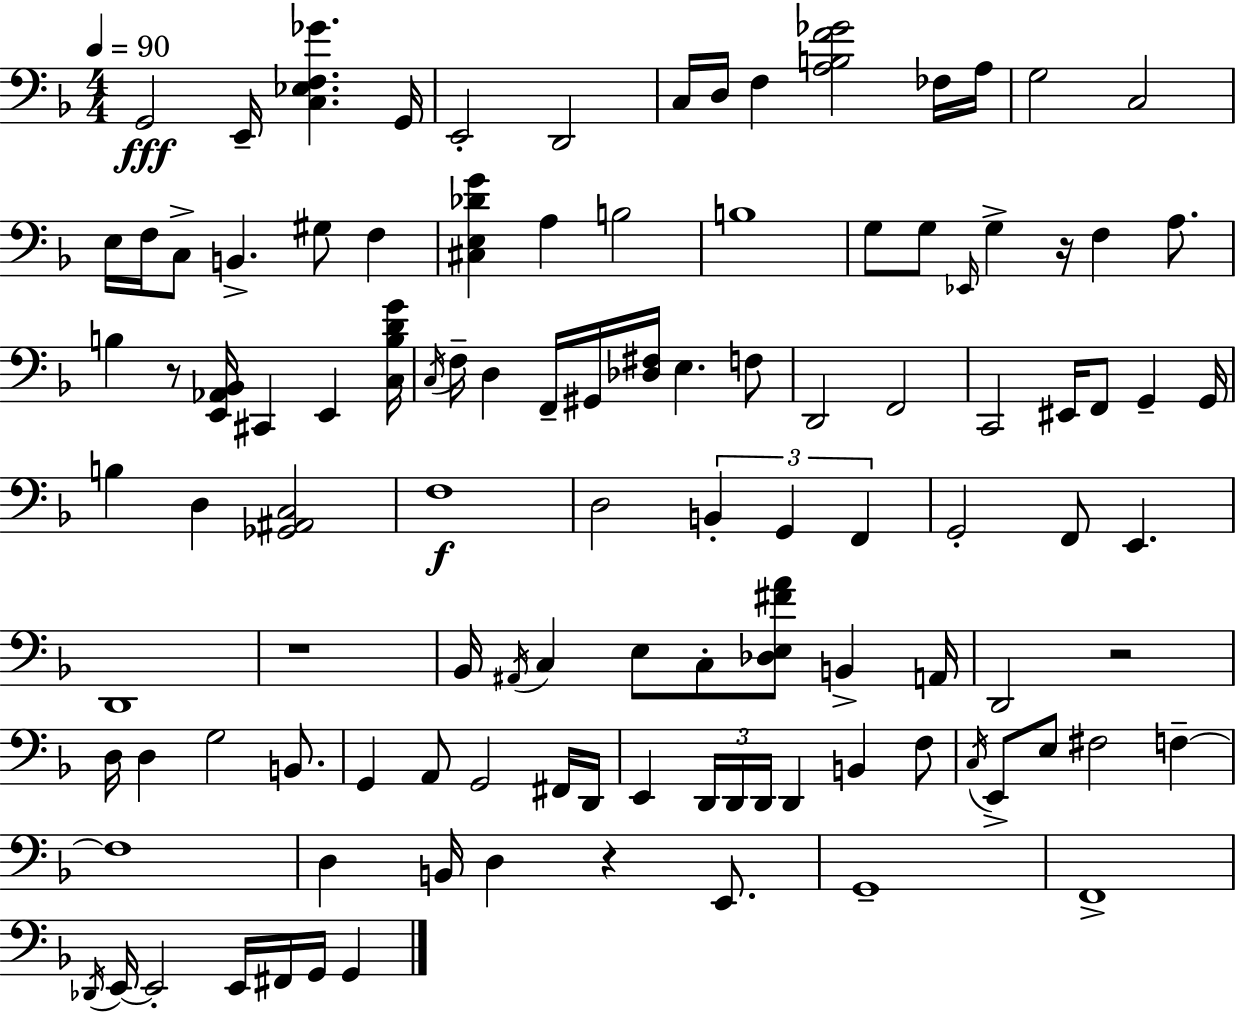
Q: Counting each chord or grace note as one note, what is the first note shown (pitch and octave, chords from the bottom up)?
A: G2